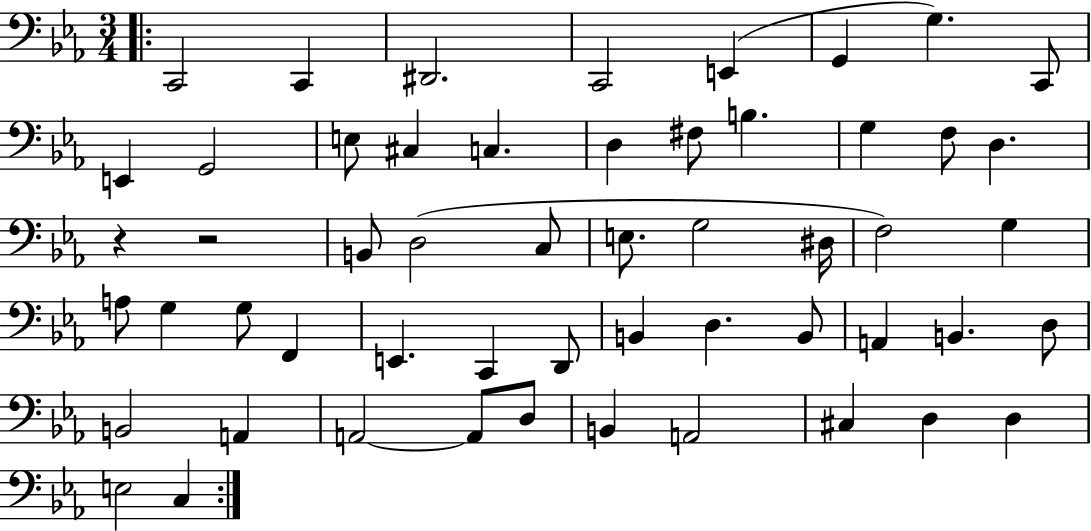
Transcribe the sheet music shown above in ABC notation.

X:1
T:
M:3/4
L:1/8
K:Eb clef=bass
|: C,,4 C,,2 | ^D,,6 | C,,4 (=E,,2 | G,,2 G,3) C,, |
=E,,2 G,,4 | =E, ^C,2 =C,3 | D,2 ^F, =B,3 | G,2 F, D,3 |
z2 z4 | =B,, (D,4 C, | =E,3/2 G,4 ^D,/2 | F,4) G,2 |
=A, G,2 G, F,,2 | =E,,3 C,,2 D,, | =B,,2 D,3 =B,, | =A,,2 =B,,3 D, |
=B,,4 =A,,2 | =A,,4- =A,, D, | =B,,2 =A,,4 | ^C,2 D,2 D,2 |
=E,4 C,2 :|